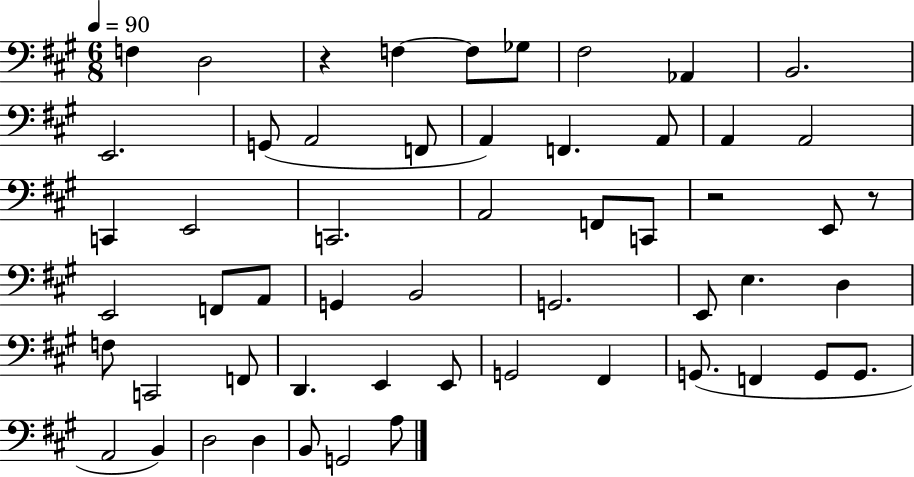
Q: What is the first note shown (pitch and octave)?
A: F3